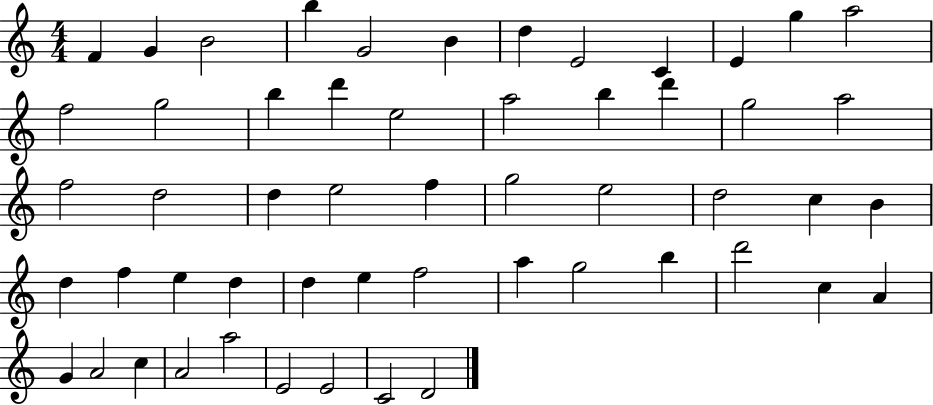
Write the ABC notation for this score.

X:1
T:
M:4/4
L:1/8
K:C
F2 G2 B4 | b2 G4 B2 | d2 E4 C2 | E2 g2 a4 |
f4 g4 | b2 d'2 e4 | a4 b2 d'2 | g4 a4 |
f4 d4 | d2 e4 f2 | g4 e4 | d4 c2 B2 |
d2 f2 e2 d2 | d2 e2 f4 | a2 g4 b2 | d'4 c2 A2 |
G2 A4 c2 | A4 a4 | E4 E4 | C4 D4 |]